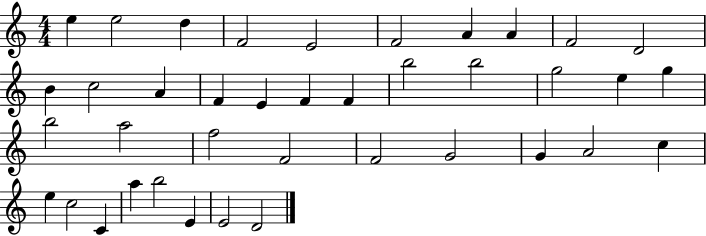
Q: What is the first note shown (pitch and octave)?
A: E5